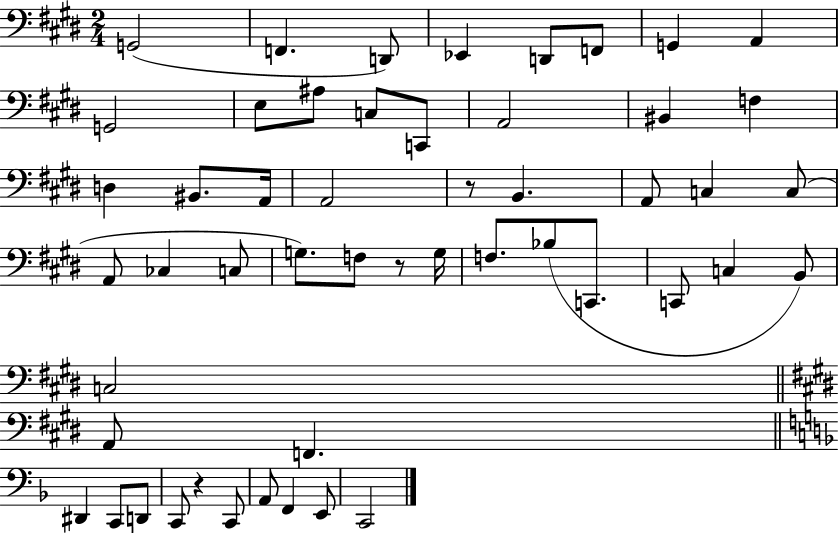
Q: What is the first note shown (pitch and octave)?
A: G2